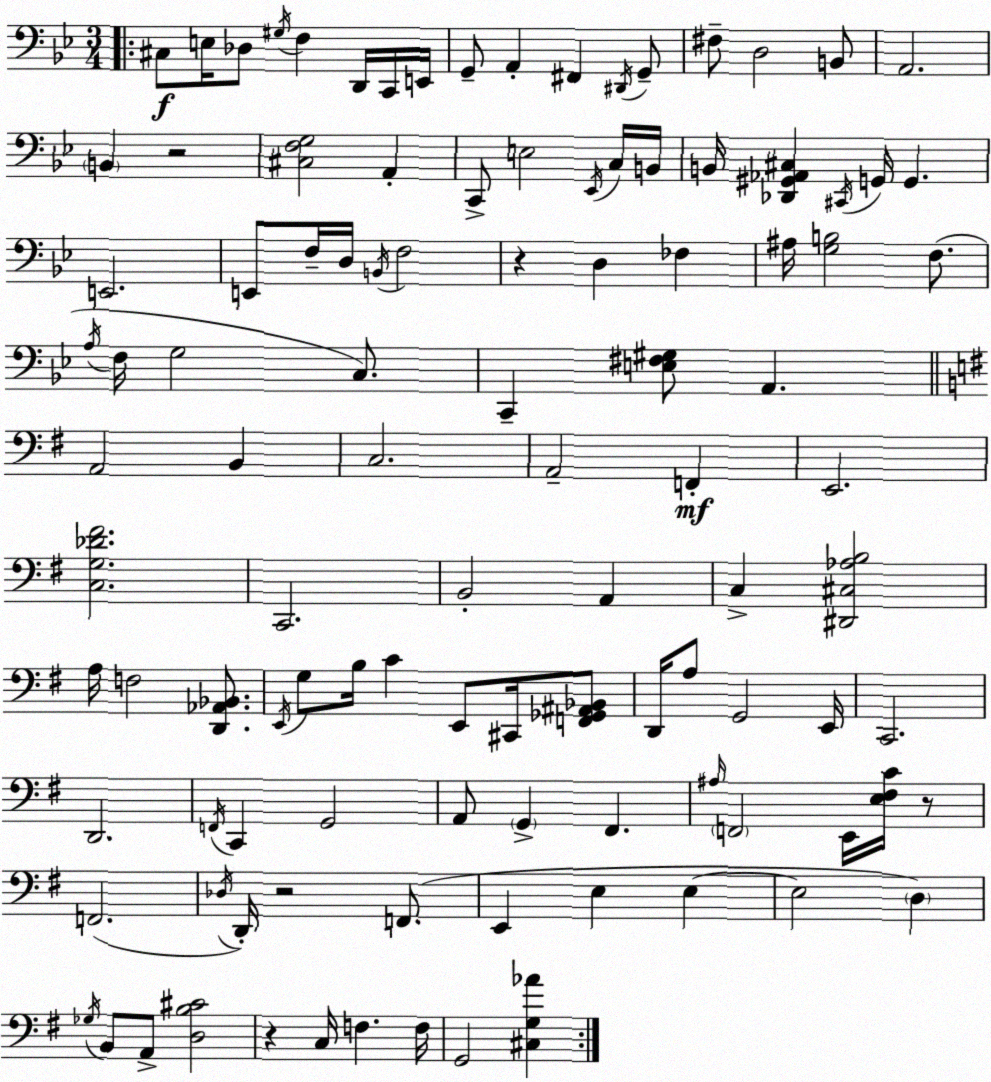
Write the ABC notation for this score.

X:1
T:
M:3/4
L:1/8
K:Bb clef=bass
|: !f!^C, =E,/2 _D, {/^G,/2} F,2 =D,,/2 =C,,/2 =E,,/2 | !tenuto!G,, .A,,2 ^F,,2 {/^D,,/2} !tenuto!G,, | !tenuto!^F, D,4 =B,, | A,,6 |
=B,,2 z4 | [^C,F,G,]4 .A,,2 | !accent!C,, =E,4 {/_E,,/2} C,/2 =B,,/2 | =B,,/2 [_D,,^G,,_A,,^C,]2 {/^C,,/2} =G,,/2 =G,,3 |
=E,,6 | =E,, !tenuto!F,/2 D,/2 {/=B,,/2} F,4 | z2 D,2 _F,2 | ^A,/2 [G,=B,]4 (F,3/2 |
{/A,/2} F,/2 G,4 C,3/2) | !tenuto!C,,2 [=E,^F,^G,] A,,3 ||
K:G clef=bass
A,,4 B,,2 | C,6 | !tenuto!A,,4 !mf!.=F,,2 | E,,6 |
[C,G,_DF]6 | C,,6 | .B,,4 A,,2 | !accent!C,2 [^D,,^C,_A,B,]4 |
A,/2 =F,4 [D,,_A,,_B,,]3/2 | {/E,,/2} G, B,/2 C2 E,, ^C,,/2 [=F,,_G,,^A,,_B,,] | D,,/2 A, G,,4 E,,/2 | C,,6 |
D,,6 | {/=F,,/2} C,,2 G,,4 | A,, !accent!G,,2 F,,3 | {^A,/2} =F,,4 E,,/2 [E,^F,C]/2 z |
(=F,,6 | {/_D,/2} .=D,,/2) z4 (=F,,3/2 | E,,2 E,2 E,2- | E,4 D,2) |
{/_G,/2} B,, !accent!A,, [D,B,^C]4 | z2 C,/2 =F,3 =F,/2 | G,,4 [^C,G,_A]2 :|